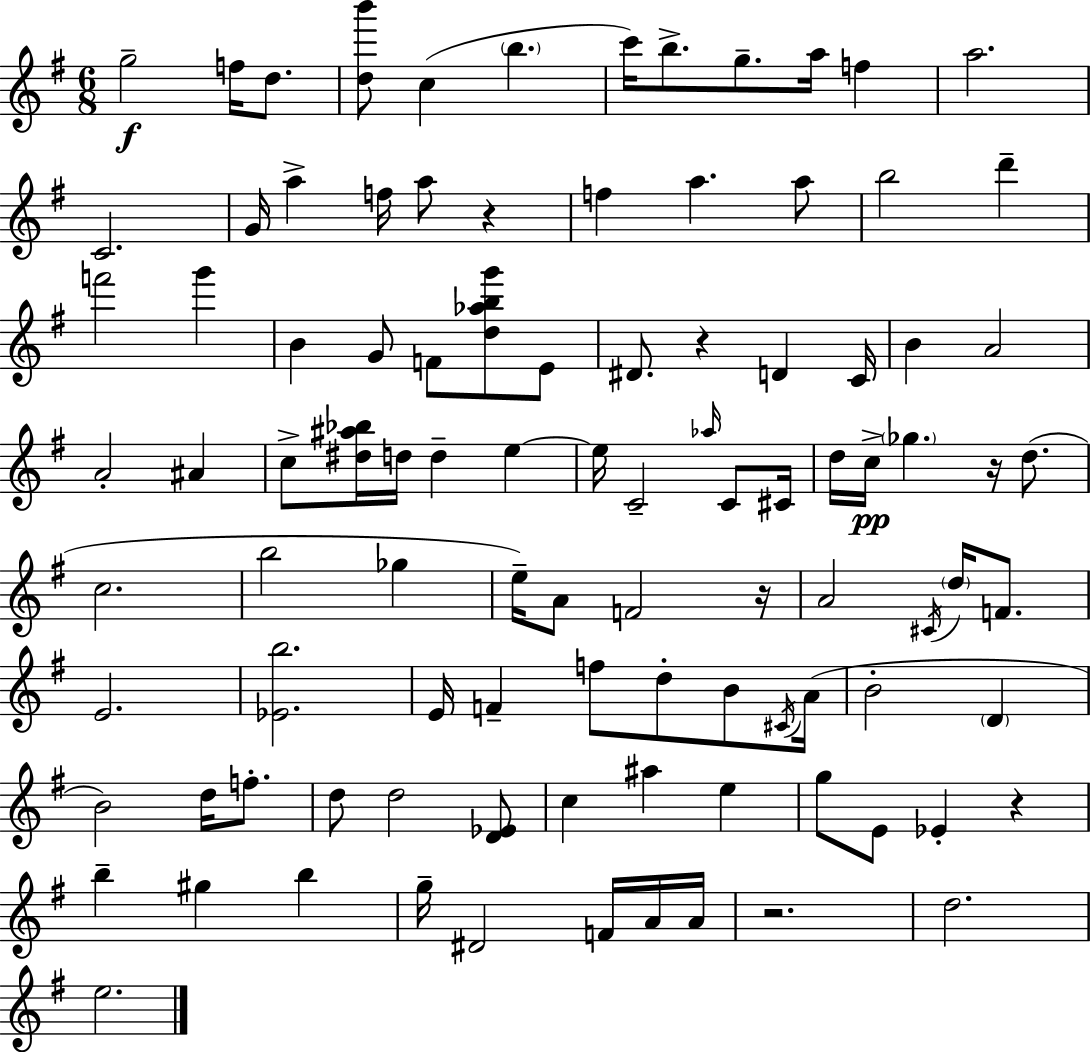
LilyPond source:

{
  \clef treble
  \numericTimeSignature
  \time 6/8
  \key e \minor
  g''2--\f f''16 d''8. | <d'' b'''>8 c''4( \parenthesize b''4. | c'''16) b''8.-> g''8.-- a''16 f''4 | a''2. | \break c'2. | g'16 a''4-> f''16 a''8 r4 | f''4 a''4. a''8 | b''2 d'''4-- | \break f'''2 g'''4 | b'4 g'8 f'8 <d'' aes'' b'' g'''>8 e'8 | dis'8. r4 d'4 c'16 | b'4 a'2 | \break a'2-. ais'4 | c''8-> <dis'' ais'' bes''>16 d''16 d''4-- e''4~ | e''16 c'2-- \grace { aes''16 } c'8 cis'16 | d''16 c''16->\pp \parenthesize ges''4. r16 d''8.( | \break c''2. | b''2 ges''4 | e''16--) a'8 f'2 r16 | a'2 \acciaccatura { cis'16 } \parenthesize d''16 f'8. | \break e'2. | <ees' b''>2. | e'16 f'4-- f''8 d''8-. b'8 \acciaccatura { cis'16 }( a'16 | b'2-. \parenthesize d'4 | \break b'2) d''16 f''8.-. | d''8 d''2 <d' ees'>8 | c''4 ais''4 e''4 | g''8 e'8 ees'4-. r4 | \break b''4-- gis''4 b''4 | g''16-- dis'2 f'16 a'16 a'16 | r2. | d''2. | \break e''2. | \bar "|."
}